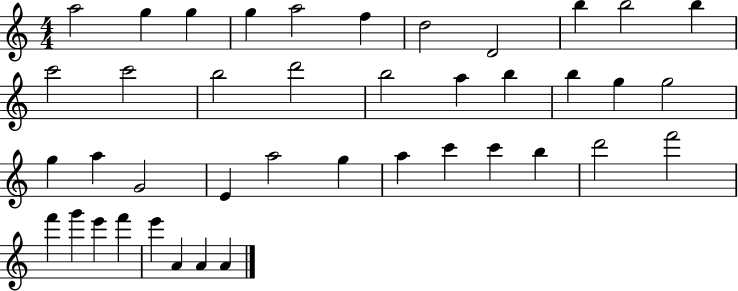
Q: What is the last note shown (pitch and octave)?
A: A4